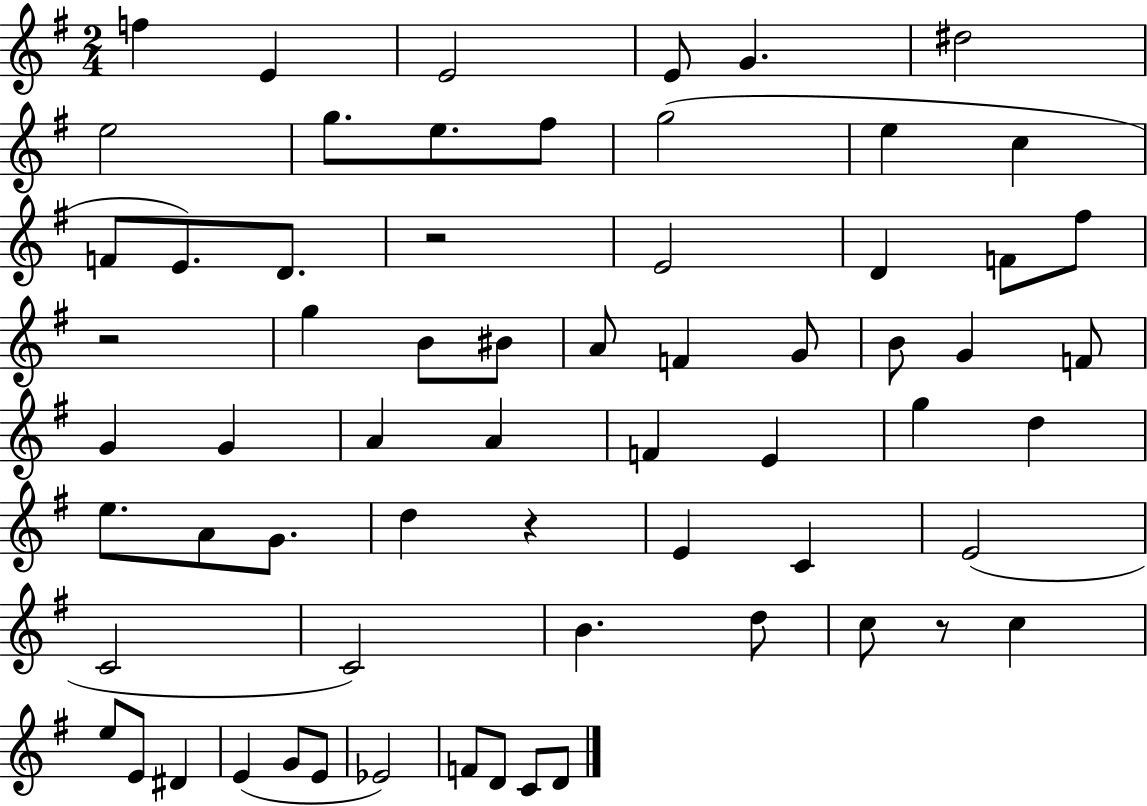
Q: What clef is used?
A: treble